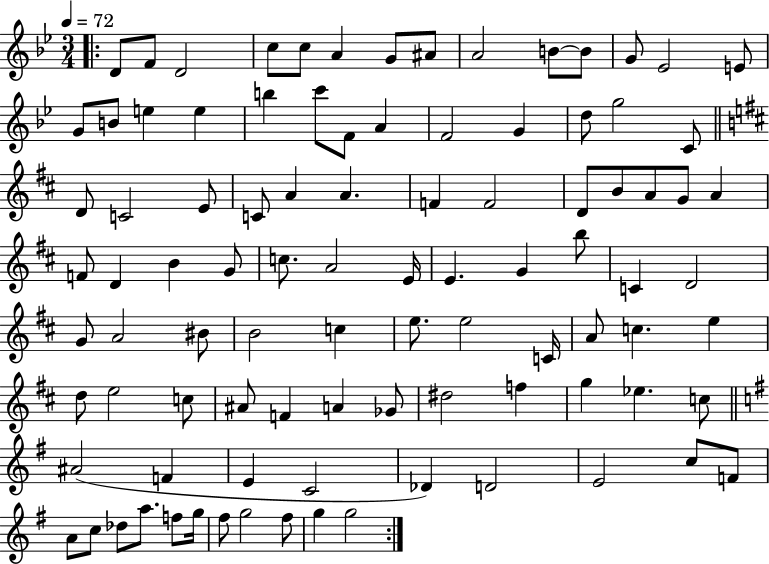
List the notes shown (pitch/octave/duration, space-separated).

D4/e F4/e D4/h C5/e C5/e A4/q G4/e A#4/e A4/h B4/e B4/e G4/e Eb4/h E4/e G4/e B4/e E5/q E5/q B5/q C6/e F4/e A4/q F4/h G4/q D5/e G5/h C4/e D4/e C4/h E4/e C4/e A4/q A4/q. F4/q F4/h D4/e B4/e A4/e G4/e A4/q F4/e D4/q B4/q G4/e C5/e. A4/h E4/s E4/q. G4/q B5/e C4/q D4/h G4/e A4/h B#4/e B4/h C5/q E5/e. E5/h C4/s A4/e C5/q. E5/q D5/e E5/h C5/e A#4/e F4/q A4/q Gb4/e D#5/h F5/q G5/q Eb5/q. C5/e A#4/h F4/q E4/q C4/h Db4/q D4/h E4/h C5/e F4/e A4/e C5/e Db5/e A5/e. F5/e G5/s F#5/e G5/h F#5/e G5/q G5/h